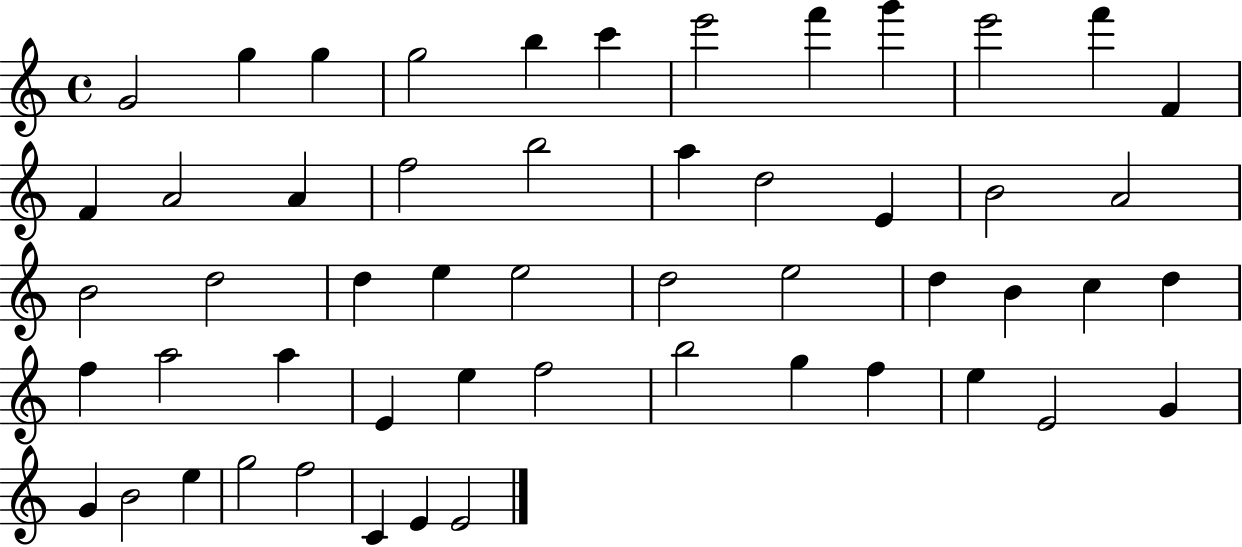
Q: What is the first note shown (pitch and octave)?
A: G4